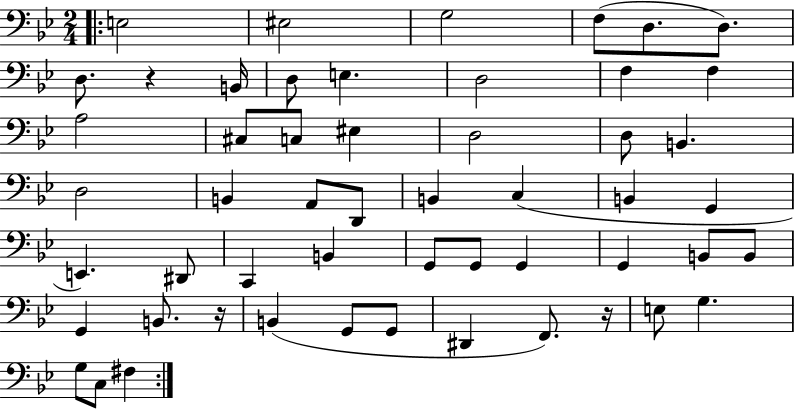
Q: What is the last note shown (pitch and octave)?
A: F#3